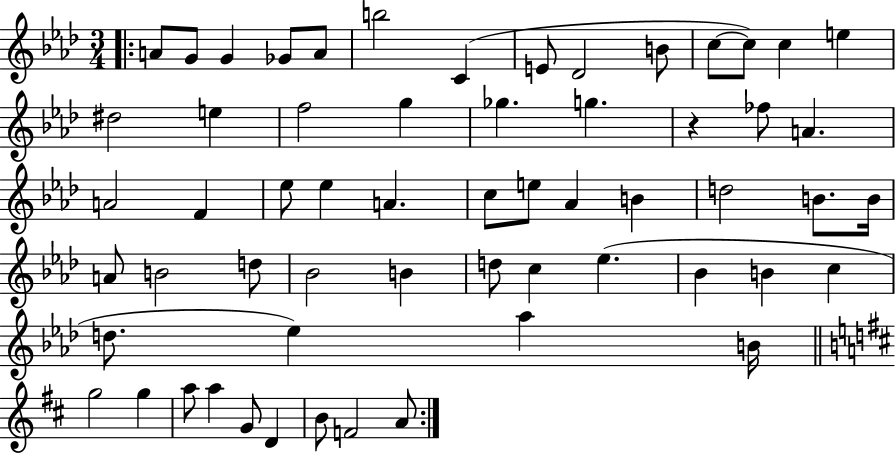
{
  \clef treble
  \numericTimeSignature
  \time 3/4
  \key aes \major
  \repeat volta 2 { \bar ".|:" a'8 g'8 g'4 ges'8 a'8 | b''2 c'4( | e'8 des'2 b'8 | c''8~ c''8) c''4 e''4 | \break dis''2 e''4 | f''2 g''4 | ges''4. g''4. | r4 fes''8 a'4. | \break a'2 f'4 | ees''8 ees''4 a'4. | c''8 e''8 aes'4 b'4 | d''2 b'8. b'16 | \break a'8 b'2 d''8 | bes'2 b'4 | d''8 c''4 ees''4.( | bes'4 b'4 c''4 | \break d''8. ees''4) aes''4 b'16 | \bar "||" \break \key d \major g''2 g''4 | a''8 a''4 g'8 d'4 | b'8 f'2 a'8 | }
}